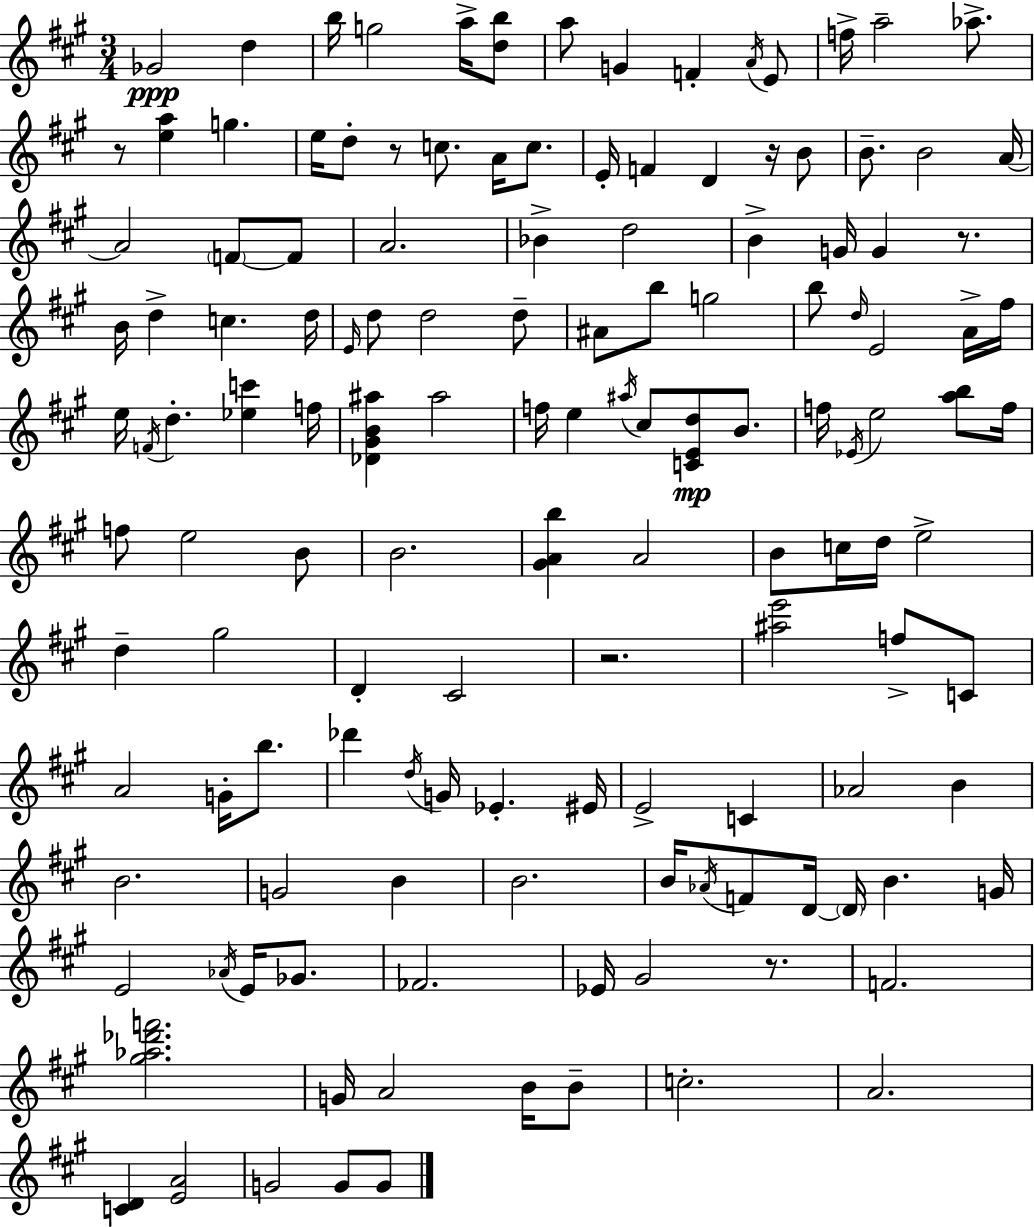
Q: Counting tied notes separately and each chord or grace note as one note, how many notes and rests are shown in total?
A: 137